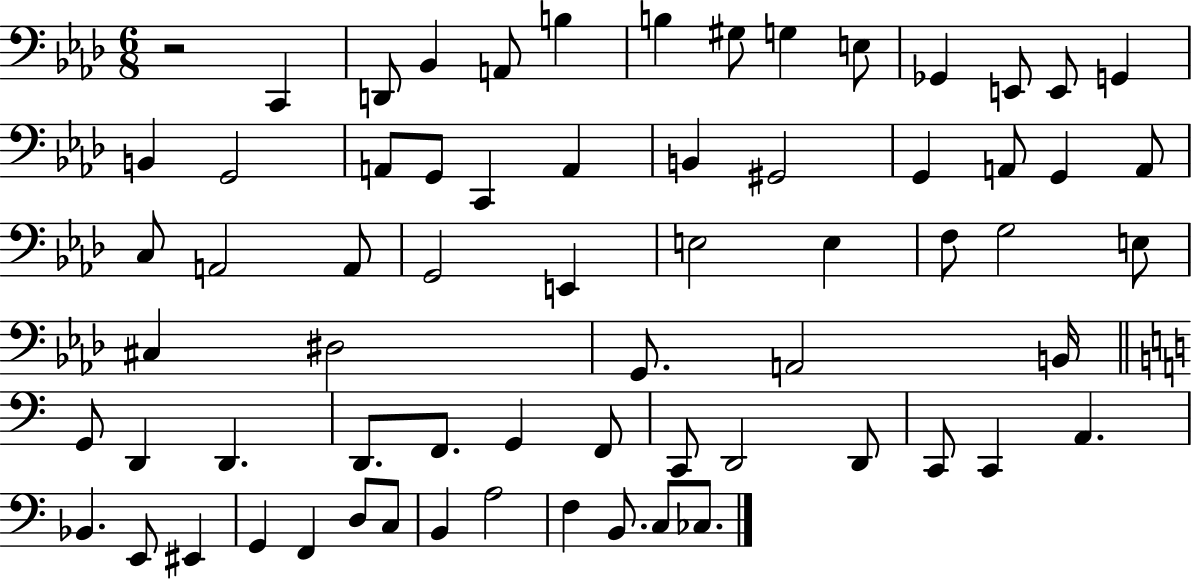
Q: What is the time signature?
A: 6/8